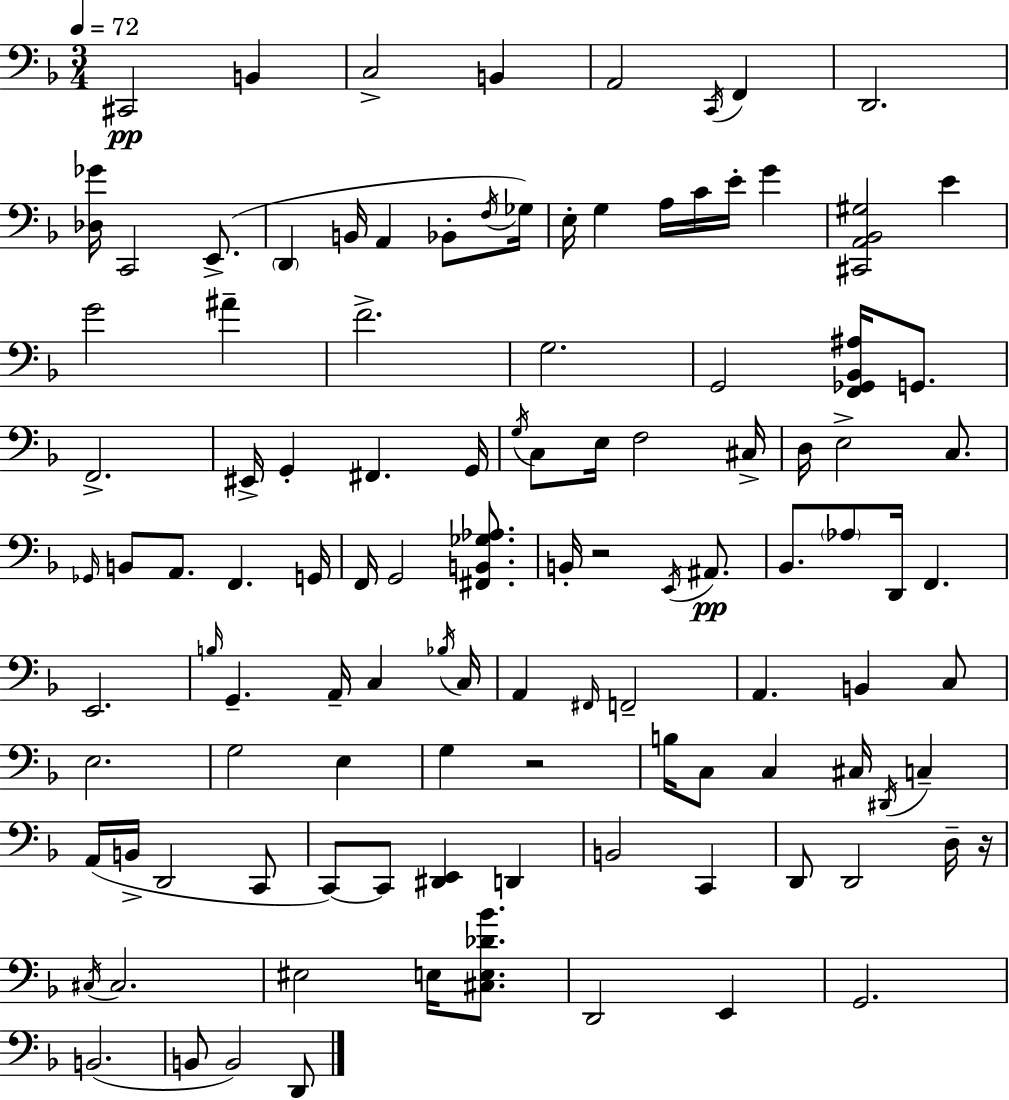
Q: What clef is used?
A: bass